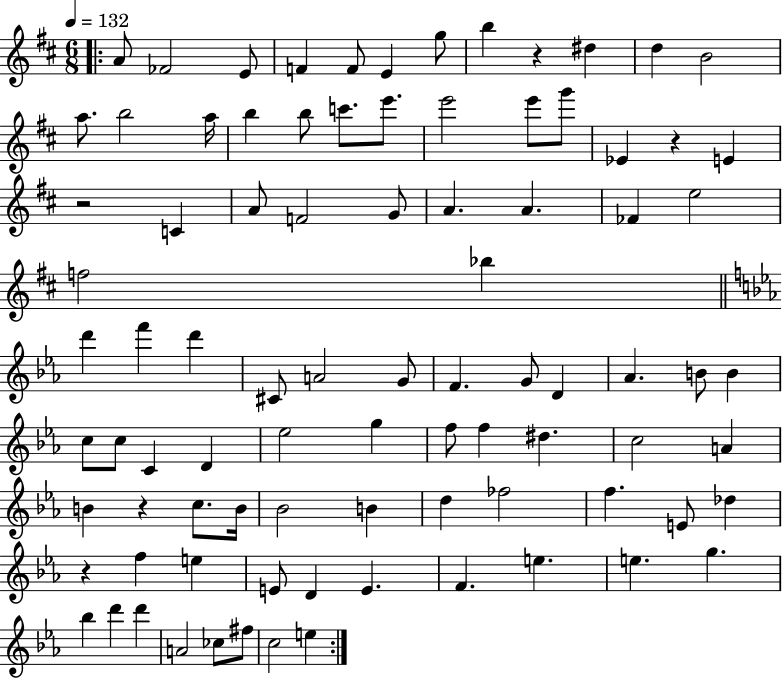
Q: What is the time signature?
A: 6/8